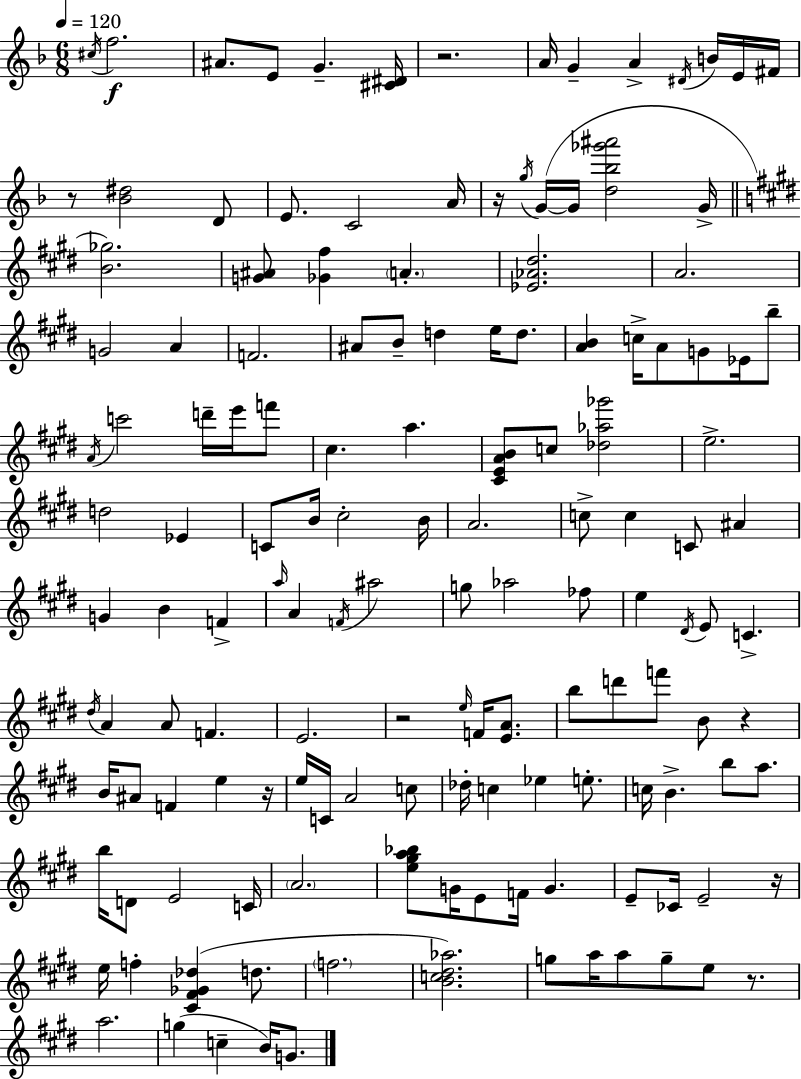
{
  \clef treble
  \numericTimeSignature
  \time 6/8
  \key d \minor
  \tempo 4 = 120
  \acciaccatura { cis''16 }\f f''2. | ais'8. e'8 g'4.-- <cis' dis'>16 | r2. | a'16 g'4-- a'4-> \acciaccatura { dis'16 } b'16 e'16 fis'16 | \break r8 <bes' dis''>2 d'8 | e'8. c'2 a'16 | r16 \acciaccatura { g''16 }( g'16~ g'16 <d'' bes'' ges''' ais'''>2 g'16-> | \bar "||" \break \key e \major <b' ges''>2.) | <g' ais'>8 <ges' fis''>4 \parenthesize a'4.-. | <ees' aes' dis''>2. | a'2. | \break g'2 a'4 | f'2. | ais'8 b'8-- d''4 e''16 d''8. | <a' b'>4 c''16-> a'8 g'8 ees'16 b''8-- | \break \acciaccatura { a'16 } c'''2 d'''16-- e'''16 f'''8 | cis''4. a''4. | <cis' e' a' b'>8 c''8 <des'' aes'' ges'''>2 | e''2.-> | \break d''2 ees'4 | c'8 b'16 cis''2-. b'16 | a'2. | c''8-> c''4 c'8 ais'4 | \break g'4 b'4 f'4-> | \grace { a''16 } a'4 \acciaccatura { f'16 } ais''2 | g''8 aes''2 fes''8 | e''4 \acciaccatura { dis'16 } e'8 c'4.-> | \break \acciaccatura { dis''16 } a'4 a'8 f'4. | e'2. | r2 \grace { e''16 } f'16 <e' a'>8. | b''8 d'''8 f'''8 b'8 r4 | \break b'16 ais'8 f'4 e''4 r16 | e''16 c'16 a'2 c''8 | des''16-. c''4 ees''4 e''8.-. | c''16 b'4.-> b''8 a''8. | \break b''16 d'8 e'2 c'16 | \parenthesize a'2. | <e'' gis'' a'' bes''>8 g'16 e'8 f'16 g'4. | e'8-- ces'16 e'2-- r16 | \break e''16 f''4-. <cis' fis' ges' des''>4( d''8. | \parenthesize f''2. | <b' c'' dis'' aes''>2.) | g''8 a''16 a''8 g''8-- e''8 r8. | \break a''2. | g''4( c''4-- b'16) g'8. | \bar "|."
}